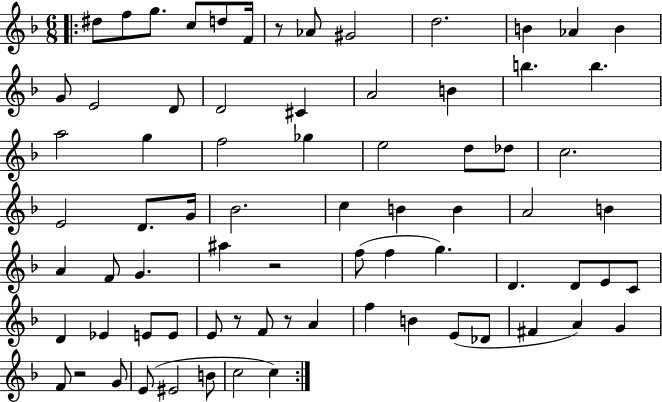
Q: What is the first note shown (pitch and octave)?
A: D#5